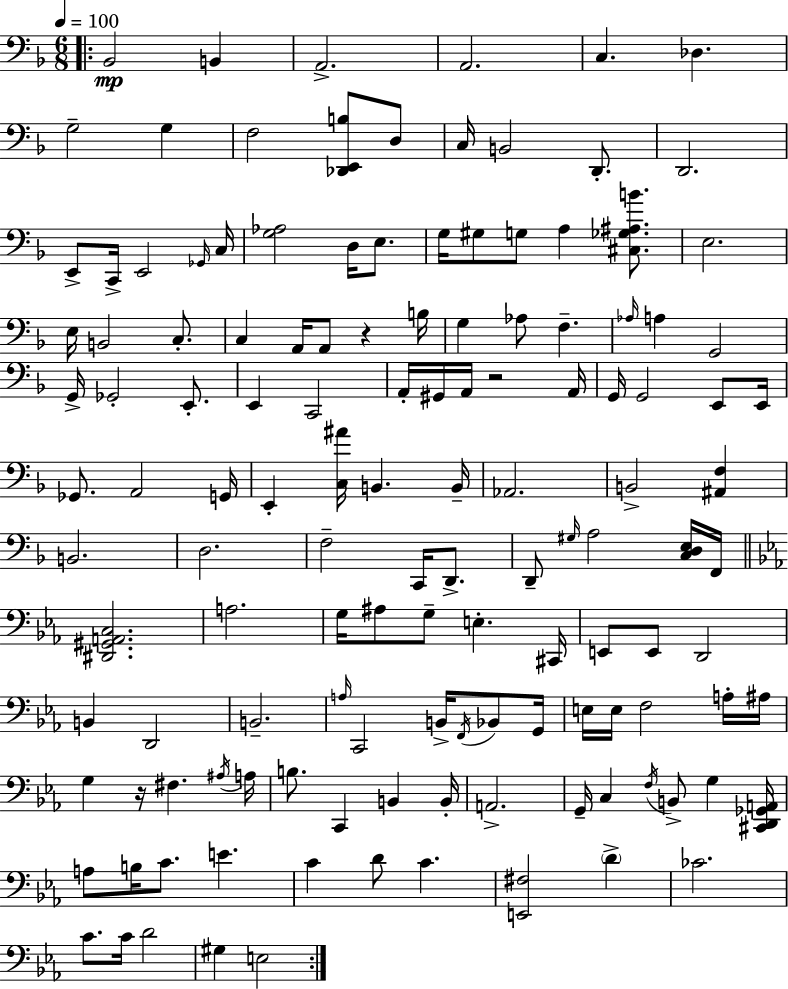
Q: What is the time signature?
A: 6/8